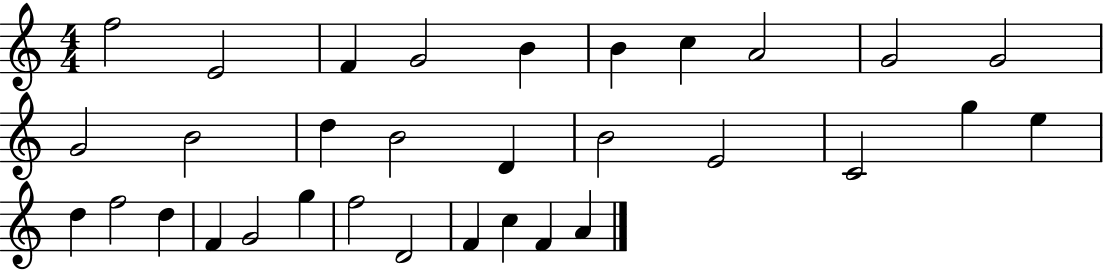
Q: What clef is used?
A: treble